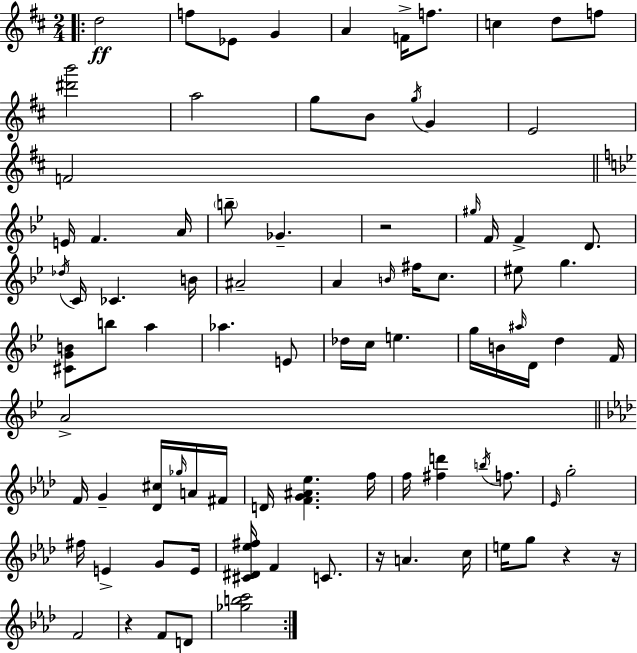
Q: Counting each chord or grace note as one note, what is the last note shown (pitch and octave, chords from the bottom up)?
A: [Gb5,B5,C6]